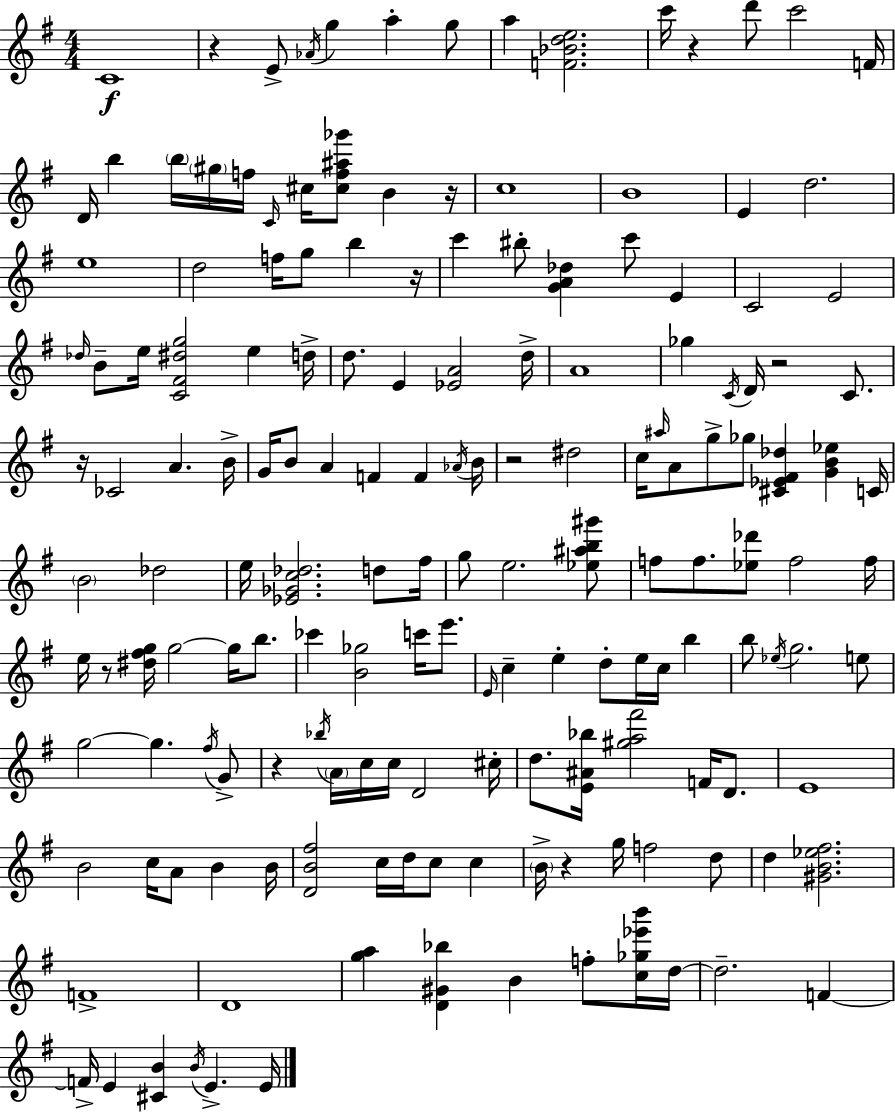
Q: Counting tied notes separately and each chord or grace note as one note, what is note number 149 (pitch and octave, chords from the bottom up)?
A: E4